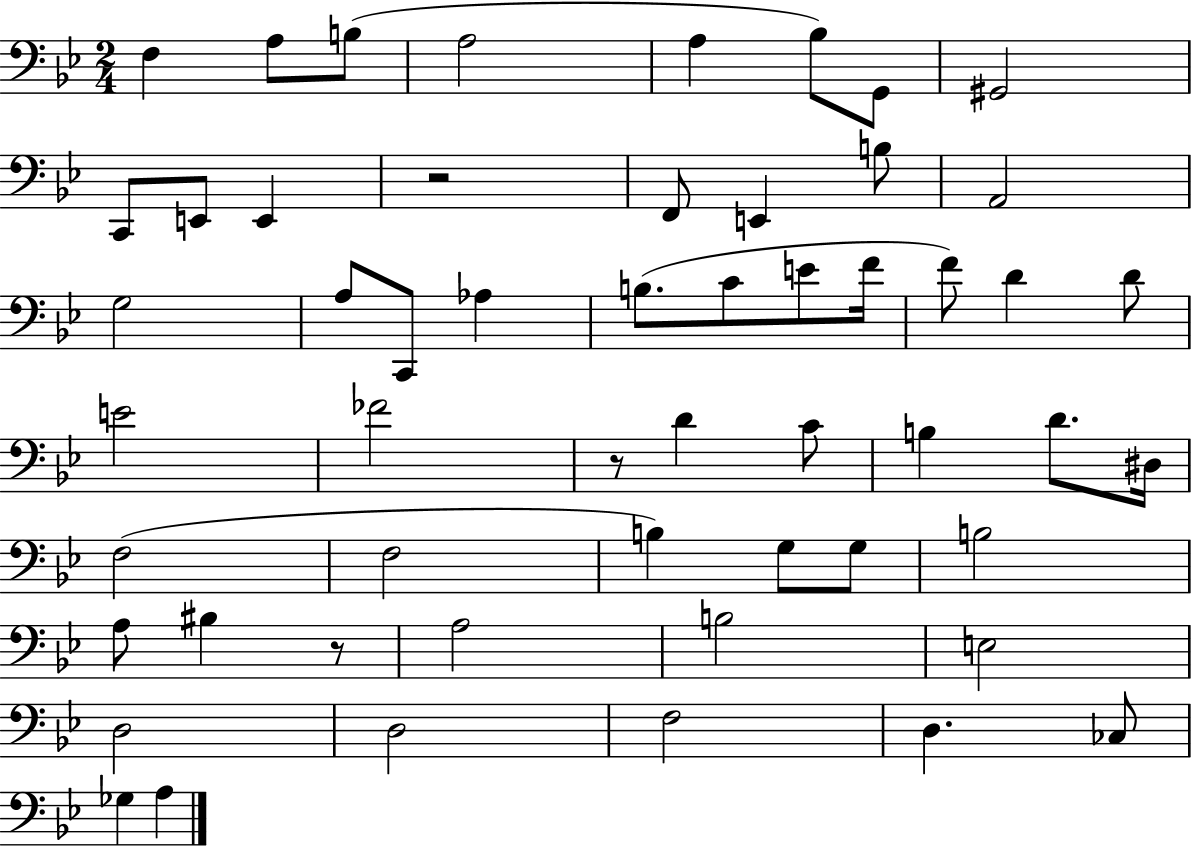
{
  \clef bass
  \numericTimeSignature
  \time 2/4
  \key bes \major
  f4 a8 b8( | a2 | a4 bes8) g,8 | gis,2 | \break c,8 e,8 e,4 | r2 | f,8 e,4 b8 | a,2 | \break g2 | a8 c,8 aes4 | b8.( c'8 e'8 f'16 | f'8) d'4 d'8 | \break e'2 | fes'2 | r8 d'4 c'8 | b4 d'8. dis16 | \break f2( | f2 | b4) g8 g8 | b2 | \break a8 bis4 r8 | a2 | b2 | e2 | \break d2 | d2 | f2 | d4. ces8 | \break ges4 a4 | \bar "|."
}